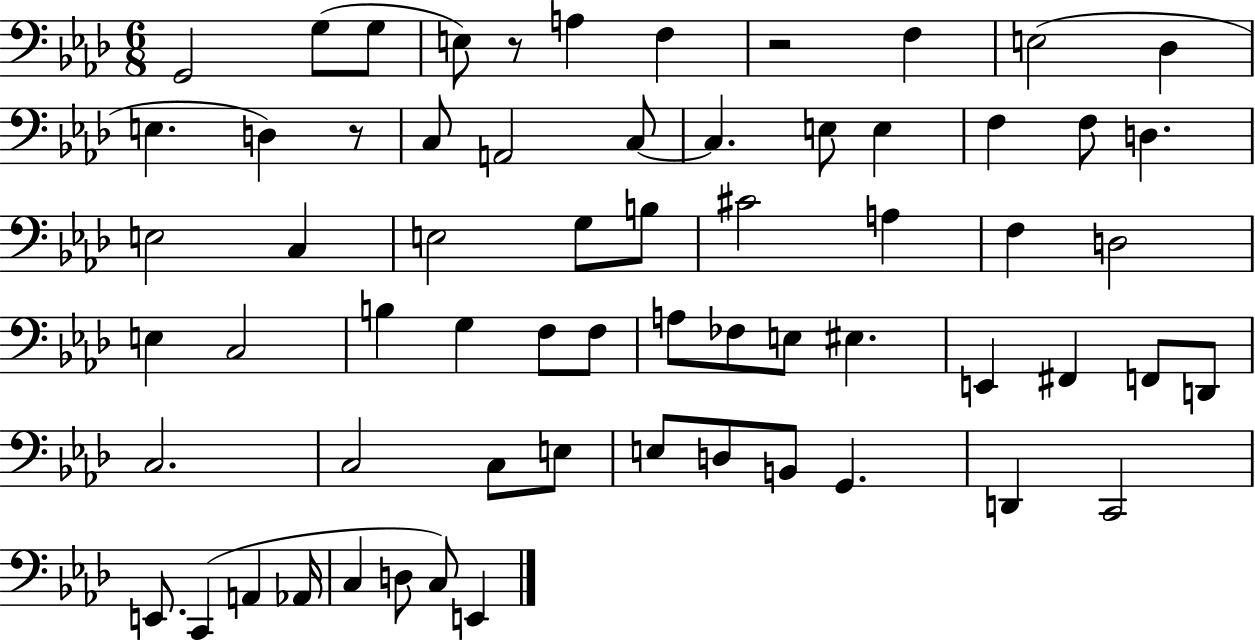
G2/h G3/e G3/e E3/e R/e A3/q F3/q R/h F3/q E3/h Db3/q E3/q. D3/q R/e C3/e A2/h C3/e C3/q. E3/e E3/q F3/q F3/e D3/q. E3/h C3/q E3/h G3/e B3/e C#4/h A3/q F3/q D3/h E3/q C3/h B3/q G3/q F3/e F3/e A3/e Fb3/e E3/e E#3/q. E2/q F#2/q F2/e D2/e C3/h. C3/h C3/e E3/e E3/e D3/e B2/e G2/q. D2/q C2/h E2/e. C2/q A2/q Ab2/s C3/q D3/e C3/e E2/q